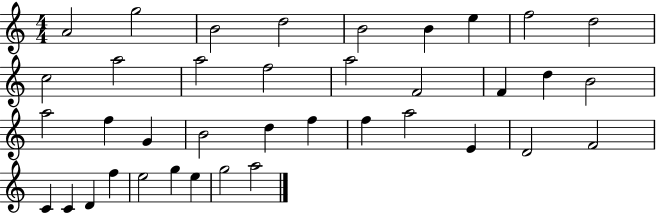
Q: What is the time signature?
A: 4/4